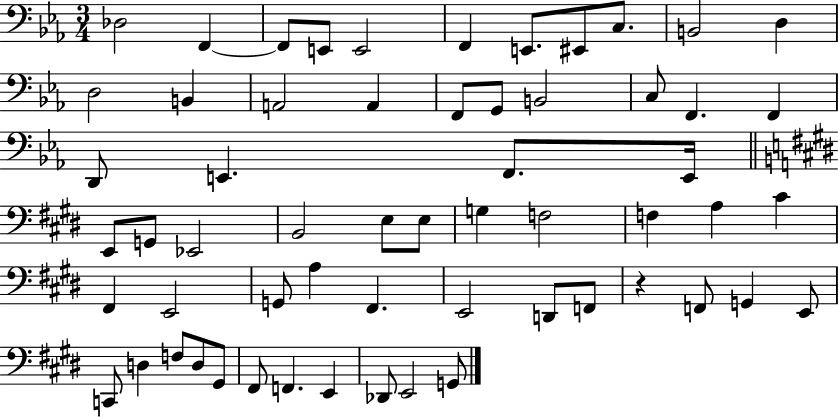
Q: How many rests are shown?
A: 1